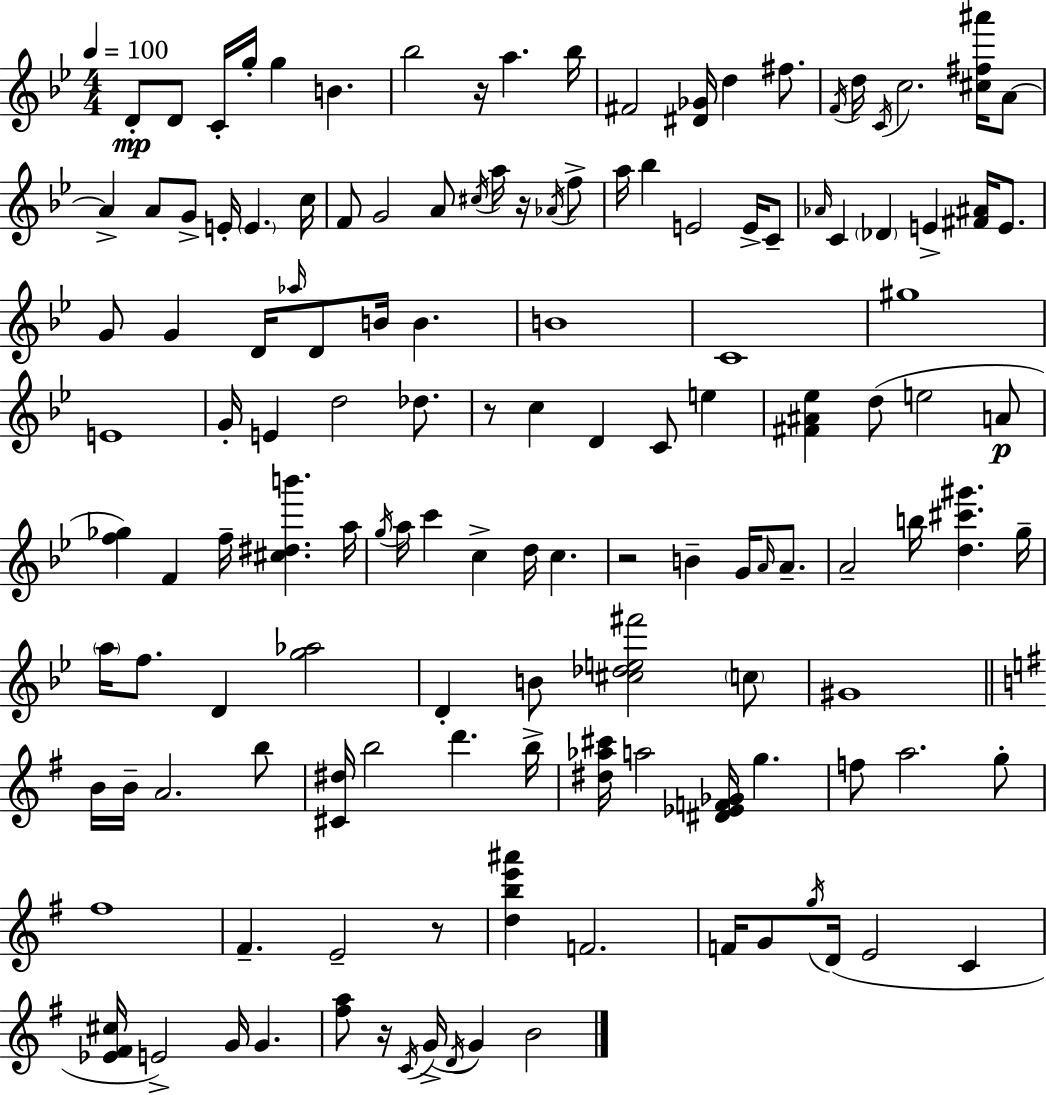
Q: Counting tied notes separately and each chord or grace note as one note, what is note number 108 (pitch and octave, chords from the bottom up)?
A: A5